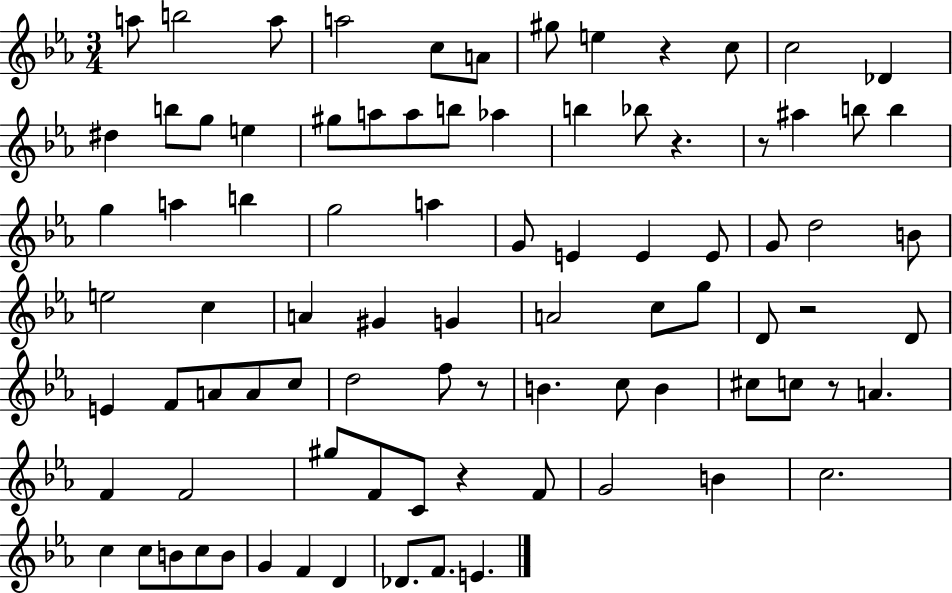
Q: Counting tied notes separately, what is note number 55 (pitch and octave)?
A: B4